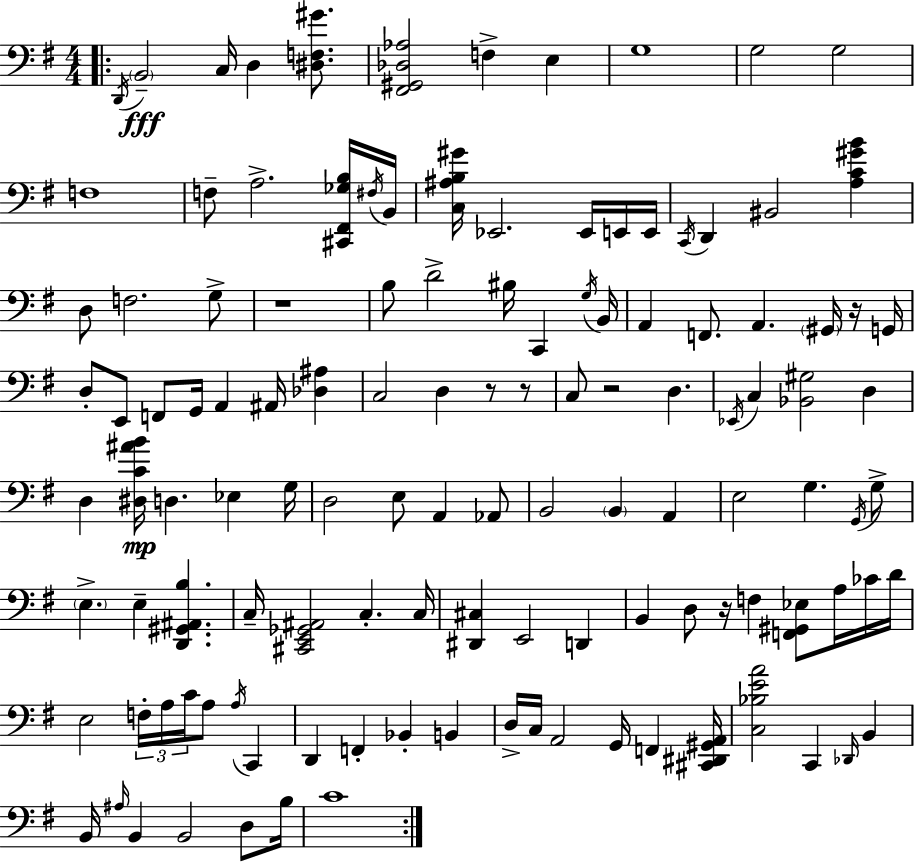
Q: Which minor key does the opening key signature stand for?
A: E minor